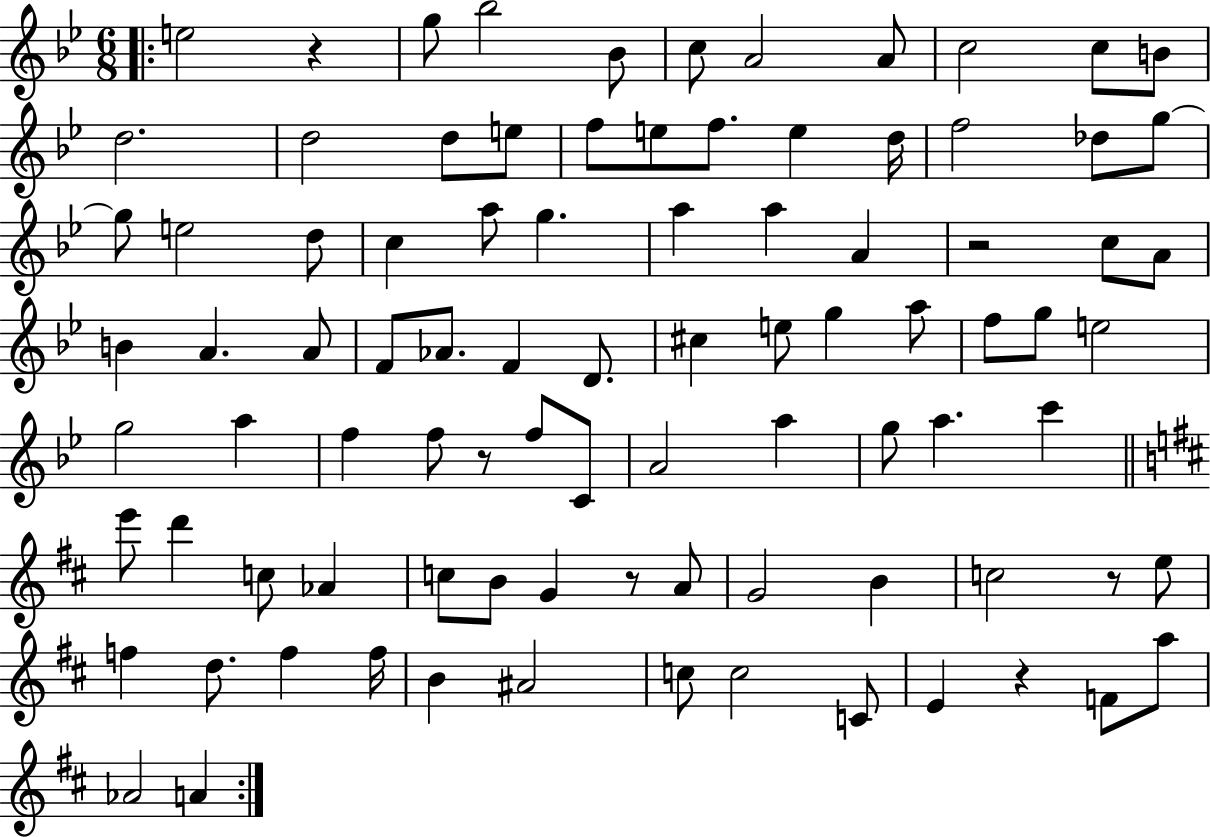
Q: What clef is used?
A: treble